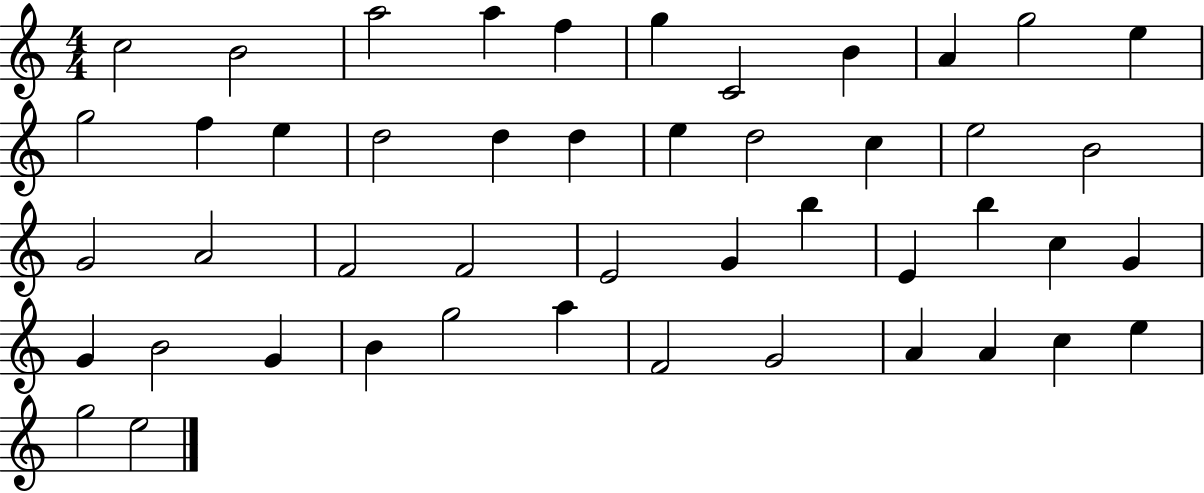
X:1
T:
M:4/4
L:1/8
K:C
c4 B4 | a4 a2 f2 | g2 C4 B2 | A2 g4 e2 |
g4 f2 e2 | d4 d2 d2 | e2 d4 c2 | e4 B4 |
G4 A4 | F4 F4 | E4 G2 b2 | E2 b2 c2 G2 |
G2 B4 G2 | B2 g4 a2 | F4 G4 | A2 A2 c2 e2 |
g4 e4 |]